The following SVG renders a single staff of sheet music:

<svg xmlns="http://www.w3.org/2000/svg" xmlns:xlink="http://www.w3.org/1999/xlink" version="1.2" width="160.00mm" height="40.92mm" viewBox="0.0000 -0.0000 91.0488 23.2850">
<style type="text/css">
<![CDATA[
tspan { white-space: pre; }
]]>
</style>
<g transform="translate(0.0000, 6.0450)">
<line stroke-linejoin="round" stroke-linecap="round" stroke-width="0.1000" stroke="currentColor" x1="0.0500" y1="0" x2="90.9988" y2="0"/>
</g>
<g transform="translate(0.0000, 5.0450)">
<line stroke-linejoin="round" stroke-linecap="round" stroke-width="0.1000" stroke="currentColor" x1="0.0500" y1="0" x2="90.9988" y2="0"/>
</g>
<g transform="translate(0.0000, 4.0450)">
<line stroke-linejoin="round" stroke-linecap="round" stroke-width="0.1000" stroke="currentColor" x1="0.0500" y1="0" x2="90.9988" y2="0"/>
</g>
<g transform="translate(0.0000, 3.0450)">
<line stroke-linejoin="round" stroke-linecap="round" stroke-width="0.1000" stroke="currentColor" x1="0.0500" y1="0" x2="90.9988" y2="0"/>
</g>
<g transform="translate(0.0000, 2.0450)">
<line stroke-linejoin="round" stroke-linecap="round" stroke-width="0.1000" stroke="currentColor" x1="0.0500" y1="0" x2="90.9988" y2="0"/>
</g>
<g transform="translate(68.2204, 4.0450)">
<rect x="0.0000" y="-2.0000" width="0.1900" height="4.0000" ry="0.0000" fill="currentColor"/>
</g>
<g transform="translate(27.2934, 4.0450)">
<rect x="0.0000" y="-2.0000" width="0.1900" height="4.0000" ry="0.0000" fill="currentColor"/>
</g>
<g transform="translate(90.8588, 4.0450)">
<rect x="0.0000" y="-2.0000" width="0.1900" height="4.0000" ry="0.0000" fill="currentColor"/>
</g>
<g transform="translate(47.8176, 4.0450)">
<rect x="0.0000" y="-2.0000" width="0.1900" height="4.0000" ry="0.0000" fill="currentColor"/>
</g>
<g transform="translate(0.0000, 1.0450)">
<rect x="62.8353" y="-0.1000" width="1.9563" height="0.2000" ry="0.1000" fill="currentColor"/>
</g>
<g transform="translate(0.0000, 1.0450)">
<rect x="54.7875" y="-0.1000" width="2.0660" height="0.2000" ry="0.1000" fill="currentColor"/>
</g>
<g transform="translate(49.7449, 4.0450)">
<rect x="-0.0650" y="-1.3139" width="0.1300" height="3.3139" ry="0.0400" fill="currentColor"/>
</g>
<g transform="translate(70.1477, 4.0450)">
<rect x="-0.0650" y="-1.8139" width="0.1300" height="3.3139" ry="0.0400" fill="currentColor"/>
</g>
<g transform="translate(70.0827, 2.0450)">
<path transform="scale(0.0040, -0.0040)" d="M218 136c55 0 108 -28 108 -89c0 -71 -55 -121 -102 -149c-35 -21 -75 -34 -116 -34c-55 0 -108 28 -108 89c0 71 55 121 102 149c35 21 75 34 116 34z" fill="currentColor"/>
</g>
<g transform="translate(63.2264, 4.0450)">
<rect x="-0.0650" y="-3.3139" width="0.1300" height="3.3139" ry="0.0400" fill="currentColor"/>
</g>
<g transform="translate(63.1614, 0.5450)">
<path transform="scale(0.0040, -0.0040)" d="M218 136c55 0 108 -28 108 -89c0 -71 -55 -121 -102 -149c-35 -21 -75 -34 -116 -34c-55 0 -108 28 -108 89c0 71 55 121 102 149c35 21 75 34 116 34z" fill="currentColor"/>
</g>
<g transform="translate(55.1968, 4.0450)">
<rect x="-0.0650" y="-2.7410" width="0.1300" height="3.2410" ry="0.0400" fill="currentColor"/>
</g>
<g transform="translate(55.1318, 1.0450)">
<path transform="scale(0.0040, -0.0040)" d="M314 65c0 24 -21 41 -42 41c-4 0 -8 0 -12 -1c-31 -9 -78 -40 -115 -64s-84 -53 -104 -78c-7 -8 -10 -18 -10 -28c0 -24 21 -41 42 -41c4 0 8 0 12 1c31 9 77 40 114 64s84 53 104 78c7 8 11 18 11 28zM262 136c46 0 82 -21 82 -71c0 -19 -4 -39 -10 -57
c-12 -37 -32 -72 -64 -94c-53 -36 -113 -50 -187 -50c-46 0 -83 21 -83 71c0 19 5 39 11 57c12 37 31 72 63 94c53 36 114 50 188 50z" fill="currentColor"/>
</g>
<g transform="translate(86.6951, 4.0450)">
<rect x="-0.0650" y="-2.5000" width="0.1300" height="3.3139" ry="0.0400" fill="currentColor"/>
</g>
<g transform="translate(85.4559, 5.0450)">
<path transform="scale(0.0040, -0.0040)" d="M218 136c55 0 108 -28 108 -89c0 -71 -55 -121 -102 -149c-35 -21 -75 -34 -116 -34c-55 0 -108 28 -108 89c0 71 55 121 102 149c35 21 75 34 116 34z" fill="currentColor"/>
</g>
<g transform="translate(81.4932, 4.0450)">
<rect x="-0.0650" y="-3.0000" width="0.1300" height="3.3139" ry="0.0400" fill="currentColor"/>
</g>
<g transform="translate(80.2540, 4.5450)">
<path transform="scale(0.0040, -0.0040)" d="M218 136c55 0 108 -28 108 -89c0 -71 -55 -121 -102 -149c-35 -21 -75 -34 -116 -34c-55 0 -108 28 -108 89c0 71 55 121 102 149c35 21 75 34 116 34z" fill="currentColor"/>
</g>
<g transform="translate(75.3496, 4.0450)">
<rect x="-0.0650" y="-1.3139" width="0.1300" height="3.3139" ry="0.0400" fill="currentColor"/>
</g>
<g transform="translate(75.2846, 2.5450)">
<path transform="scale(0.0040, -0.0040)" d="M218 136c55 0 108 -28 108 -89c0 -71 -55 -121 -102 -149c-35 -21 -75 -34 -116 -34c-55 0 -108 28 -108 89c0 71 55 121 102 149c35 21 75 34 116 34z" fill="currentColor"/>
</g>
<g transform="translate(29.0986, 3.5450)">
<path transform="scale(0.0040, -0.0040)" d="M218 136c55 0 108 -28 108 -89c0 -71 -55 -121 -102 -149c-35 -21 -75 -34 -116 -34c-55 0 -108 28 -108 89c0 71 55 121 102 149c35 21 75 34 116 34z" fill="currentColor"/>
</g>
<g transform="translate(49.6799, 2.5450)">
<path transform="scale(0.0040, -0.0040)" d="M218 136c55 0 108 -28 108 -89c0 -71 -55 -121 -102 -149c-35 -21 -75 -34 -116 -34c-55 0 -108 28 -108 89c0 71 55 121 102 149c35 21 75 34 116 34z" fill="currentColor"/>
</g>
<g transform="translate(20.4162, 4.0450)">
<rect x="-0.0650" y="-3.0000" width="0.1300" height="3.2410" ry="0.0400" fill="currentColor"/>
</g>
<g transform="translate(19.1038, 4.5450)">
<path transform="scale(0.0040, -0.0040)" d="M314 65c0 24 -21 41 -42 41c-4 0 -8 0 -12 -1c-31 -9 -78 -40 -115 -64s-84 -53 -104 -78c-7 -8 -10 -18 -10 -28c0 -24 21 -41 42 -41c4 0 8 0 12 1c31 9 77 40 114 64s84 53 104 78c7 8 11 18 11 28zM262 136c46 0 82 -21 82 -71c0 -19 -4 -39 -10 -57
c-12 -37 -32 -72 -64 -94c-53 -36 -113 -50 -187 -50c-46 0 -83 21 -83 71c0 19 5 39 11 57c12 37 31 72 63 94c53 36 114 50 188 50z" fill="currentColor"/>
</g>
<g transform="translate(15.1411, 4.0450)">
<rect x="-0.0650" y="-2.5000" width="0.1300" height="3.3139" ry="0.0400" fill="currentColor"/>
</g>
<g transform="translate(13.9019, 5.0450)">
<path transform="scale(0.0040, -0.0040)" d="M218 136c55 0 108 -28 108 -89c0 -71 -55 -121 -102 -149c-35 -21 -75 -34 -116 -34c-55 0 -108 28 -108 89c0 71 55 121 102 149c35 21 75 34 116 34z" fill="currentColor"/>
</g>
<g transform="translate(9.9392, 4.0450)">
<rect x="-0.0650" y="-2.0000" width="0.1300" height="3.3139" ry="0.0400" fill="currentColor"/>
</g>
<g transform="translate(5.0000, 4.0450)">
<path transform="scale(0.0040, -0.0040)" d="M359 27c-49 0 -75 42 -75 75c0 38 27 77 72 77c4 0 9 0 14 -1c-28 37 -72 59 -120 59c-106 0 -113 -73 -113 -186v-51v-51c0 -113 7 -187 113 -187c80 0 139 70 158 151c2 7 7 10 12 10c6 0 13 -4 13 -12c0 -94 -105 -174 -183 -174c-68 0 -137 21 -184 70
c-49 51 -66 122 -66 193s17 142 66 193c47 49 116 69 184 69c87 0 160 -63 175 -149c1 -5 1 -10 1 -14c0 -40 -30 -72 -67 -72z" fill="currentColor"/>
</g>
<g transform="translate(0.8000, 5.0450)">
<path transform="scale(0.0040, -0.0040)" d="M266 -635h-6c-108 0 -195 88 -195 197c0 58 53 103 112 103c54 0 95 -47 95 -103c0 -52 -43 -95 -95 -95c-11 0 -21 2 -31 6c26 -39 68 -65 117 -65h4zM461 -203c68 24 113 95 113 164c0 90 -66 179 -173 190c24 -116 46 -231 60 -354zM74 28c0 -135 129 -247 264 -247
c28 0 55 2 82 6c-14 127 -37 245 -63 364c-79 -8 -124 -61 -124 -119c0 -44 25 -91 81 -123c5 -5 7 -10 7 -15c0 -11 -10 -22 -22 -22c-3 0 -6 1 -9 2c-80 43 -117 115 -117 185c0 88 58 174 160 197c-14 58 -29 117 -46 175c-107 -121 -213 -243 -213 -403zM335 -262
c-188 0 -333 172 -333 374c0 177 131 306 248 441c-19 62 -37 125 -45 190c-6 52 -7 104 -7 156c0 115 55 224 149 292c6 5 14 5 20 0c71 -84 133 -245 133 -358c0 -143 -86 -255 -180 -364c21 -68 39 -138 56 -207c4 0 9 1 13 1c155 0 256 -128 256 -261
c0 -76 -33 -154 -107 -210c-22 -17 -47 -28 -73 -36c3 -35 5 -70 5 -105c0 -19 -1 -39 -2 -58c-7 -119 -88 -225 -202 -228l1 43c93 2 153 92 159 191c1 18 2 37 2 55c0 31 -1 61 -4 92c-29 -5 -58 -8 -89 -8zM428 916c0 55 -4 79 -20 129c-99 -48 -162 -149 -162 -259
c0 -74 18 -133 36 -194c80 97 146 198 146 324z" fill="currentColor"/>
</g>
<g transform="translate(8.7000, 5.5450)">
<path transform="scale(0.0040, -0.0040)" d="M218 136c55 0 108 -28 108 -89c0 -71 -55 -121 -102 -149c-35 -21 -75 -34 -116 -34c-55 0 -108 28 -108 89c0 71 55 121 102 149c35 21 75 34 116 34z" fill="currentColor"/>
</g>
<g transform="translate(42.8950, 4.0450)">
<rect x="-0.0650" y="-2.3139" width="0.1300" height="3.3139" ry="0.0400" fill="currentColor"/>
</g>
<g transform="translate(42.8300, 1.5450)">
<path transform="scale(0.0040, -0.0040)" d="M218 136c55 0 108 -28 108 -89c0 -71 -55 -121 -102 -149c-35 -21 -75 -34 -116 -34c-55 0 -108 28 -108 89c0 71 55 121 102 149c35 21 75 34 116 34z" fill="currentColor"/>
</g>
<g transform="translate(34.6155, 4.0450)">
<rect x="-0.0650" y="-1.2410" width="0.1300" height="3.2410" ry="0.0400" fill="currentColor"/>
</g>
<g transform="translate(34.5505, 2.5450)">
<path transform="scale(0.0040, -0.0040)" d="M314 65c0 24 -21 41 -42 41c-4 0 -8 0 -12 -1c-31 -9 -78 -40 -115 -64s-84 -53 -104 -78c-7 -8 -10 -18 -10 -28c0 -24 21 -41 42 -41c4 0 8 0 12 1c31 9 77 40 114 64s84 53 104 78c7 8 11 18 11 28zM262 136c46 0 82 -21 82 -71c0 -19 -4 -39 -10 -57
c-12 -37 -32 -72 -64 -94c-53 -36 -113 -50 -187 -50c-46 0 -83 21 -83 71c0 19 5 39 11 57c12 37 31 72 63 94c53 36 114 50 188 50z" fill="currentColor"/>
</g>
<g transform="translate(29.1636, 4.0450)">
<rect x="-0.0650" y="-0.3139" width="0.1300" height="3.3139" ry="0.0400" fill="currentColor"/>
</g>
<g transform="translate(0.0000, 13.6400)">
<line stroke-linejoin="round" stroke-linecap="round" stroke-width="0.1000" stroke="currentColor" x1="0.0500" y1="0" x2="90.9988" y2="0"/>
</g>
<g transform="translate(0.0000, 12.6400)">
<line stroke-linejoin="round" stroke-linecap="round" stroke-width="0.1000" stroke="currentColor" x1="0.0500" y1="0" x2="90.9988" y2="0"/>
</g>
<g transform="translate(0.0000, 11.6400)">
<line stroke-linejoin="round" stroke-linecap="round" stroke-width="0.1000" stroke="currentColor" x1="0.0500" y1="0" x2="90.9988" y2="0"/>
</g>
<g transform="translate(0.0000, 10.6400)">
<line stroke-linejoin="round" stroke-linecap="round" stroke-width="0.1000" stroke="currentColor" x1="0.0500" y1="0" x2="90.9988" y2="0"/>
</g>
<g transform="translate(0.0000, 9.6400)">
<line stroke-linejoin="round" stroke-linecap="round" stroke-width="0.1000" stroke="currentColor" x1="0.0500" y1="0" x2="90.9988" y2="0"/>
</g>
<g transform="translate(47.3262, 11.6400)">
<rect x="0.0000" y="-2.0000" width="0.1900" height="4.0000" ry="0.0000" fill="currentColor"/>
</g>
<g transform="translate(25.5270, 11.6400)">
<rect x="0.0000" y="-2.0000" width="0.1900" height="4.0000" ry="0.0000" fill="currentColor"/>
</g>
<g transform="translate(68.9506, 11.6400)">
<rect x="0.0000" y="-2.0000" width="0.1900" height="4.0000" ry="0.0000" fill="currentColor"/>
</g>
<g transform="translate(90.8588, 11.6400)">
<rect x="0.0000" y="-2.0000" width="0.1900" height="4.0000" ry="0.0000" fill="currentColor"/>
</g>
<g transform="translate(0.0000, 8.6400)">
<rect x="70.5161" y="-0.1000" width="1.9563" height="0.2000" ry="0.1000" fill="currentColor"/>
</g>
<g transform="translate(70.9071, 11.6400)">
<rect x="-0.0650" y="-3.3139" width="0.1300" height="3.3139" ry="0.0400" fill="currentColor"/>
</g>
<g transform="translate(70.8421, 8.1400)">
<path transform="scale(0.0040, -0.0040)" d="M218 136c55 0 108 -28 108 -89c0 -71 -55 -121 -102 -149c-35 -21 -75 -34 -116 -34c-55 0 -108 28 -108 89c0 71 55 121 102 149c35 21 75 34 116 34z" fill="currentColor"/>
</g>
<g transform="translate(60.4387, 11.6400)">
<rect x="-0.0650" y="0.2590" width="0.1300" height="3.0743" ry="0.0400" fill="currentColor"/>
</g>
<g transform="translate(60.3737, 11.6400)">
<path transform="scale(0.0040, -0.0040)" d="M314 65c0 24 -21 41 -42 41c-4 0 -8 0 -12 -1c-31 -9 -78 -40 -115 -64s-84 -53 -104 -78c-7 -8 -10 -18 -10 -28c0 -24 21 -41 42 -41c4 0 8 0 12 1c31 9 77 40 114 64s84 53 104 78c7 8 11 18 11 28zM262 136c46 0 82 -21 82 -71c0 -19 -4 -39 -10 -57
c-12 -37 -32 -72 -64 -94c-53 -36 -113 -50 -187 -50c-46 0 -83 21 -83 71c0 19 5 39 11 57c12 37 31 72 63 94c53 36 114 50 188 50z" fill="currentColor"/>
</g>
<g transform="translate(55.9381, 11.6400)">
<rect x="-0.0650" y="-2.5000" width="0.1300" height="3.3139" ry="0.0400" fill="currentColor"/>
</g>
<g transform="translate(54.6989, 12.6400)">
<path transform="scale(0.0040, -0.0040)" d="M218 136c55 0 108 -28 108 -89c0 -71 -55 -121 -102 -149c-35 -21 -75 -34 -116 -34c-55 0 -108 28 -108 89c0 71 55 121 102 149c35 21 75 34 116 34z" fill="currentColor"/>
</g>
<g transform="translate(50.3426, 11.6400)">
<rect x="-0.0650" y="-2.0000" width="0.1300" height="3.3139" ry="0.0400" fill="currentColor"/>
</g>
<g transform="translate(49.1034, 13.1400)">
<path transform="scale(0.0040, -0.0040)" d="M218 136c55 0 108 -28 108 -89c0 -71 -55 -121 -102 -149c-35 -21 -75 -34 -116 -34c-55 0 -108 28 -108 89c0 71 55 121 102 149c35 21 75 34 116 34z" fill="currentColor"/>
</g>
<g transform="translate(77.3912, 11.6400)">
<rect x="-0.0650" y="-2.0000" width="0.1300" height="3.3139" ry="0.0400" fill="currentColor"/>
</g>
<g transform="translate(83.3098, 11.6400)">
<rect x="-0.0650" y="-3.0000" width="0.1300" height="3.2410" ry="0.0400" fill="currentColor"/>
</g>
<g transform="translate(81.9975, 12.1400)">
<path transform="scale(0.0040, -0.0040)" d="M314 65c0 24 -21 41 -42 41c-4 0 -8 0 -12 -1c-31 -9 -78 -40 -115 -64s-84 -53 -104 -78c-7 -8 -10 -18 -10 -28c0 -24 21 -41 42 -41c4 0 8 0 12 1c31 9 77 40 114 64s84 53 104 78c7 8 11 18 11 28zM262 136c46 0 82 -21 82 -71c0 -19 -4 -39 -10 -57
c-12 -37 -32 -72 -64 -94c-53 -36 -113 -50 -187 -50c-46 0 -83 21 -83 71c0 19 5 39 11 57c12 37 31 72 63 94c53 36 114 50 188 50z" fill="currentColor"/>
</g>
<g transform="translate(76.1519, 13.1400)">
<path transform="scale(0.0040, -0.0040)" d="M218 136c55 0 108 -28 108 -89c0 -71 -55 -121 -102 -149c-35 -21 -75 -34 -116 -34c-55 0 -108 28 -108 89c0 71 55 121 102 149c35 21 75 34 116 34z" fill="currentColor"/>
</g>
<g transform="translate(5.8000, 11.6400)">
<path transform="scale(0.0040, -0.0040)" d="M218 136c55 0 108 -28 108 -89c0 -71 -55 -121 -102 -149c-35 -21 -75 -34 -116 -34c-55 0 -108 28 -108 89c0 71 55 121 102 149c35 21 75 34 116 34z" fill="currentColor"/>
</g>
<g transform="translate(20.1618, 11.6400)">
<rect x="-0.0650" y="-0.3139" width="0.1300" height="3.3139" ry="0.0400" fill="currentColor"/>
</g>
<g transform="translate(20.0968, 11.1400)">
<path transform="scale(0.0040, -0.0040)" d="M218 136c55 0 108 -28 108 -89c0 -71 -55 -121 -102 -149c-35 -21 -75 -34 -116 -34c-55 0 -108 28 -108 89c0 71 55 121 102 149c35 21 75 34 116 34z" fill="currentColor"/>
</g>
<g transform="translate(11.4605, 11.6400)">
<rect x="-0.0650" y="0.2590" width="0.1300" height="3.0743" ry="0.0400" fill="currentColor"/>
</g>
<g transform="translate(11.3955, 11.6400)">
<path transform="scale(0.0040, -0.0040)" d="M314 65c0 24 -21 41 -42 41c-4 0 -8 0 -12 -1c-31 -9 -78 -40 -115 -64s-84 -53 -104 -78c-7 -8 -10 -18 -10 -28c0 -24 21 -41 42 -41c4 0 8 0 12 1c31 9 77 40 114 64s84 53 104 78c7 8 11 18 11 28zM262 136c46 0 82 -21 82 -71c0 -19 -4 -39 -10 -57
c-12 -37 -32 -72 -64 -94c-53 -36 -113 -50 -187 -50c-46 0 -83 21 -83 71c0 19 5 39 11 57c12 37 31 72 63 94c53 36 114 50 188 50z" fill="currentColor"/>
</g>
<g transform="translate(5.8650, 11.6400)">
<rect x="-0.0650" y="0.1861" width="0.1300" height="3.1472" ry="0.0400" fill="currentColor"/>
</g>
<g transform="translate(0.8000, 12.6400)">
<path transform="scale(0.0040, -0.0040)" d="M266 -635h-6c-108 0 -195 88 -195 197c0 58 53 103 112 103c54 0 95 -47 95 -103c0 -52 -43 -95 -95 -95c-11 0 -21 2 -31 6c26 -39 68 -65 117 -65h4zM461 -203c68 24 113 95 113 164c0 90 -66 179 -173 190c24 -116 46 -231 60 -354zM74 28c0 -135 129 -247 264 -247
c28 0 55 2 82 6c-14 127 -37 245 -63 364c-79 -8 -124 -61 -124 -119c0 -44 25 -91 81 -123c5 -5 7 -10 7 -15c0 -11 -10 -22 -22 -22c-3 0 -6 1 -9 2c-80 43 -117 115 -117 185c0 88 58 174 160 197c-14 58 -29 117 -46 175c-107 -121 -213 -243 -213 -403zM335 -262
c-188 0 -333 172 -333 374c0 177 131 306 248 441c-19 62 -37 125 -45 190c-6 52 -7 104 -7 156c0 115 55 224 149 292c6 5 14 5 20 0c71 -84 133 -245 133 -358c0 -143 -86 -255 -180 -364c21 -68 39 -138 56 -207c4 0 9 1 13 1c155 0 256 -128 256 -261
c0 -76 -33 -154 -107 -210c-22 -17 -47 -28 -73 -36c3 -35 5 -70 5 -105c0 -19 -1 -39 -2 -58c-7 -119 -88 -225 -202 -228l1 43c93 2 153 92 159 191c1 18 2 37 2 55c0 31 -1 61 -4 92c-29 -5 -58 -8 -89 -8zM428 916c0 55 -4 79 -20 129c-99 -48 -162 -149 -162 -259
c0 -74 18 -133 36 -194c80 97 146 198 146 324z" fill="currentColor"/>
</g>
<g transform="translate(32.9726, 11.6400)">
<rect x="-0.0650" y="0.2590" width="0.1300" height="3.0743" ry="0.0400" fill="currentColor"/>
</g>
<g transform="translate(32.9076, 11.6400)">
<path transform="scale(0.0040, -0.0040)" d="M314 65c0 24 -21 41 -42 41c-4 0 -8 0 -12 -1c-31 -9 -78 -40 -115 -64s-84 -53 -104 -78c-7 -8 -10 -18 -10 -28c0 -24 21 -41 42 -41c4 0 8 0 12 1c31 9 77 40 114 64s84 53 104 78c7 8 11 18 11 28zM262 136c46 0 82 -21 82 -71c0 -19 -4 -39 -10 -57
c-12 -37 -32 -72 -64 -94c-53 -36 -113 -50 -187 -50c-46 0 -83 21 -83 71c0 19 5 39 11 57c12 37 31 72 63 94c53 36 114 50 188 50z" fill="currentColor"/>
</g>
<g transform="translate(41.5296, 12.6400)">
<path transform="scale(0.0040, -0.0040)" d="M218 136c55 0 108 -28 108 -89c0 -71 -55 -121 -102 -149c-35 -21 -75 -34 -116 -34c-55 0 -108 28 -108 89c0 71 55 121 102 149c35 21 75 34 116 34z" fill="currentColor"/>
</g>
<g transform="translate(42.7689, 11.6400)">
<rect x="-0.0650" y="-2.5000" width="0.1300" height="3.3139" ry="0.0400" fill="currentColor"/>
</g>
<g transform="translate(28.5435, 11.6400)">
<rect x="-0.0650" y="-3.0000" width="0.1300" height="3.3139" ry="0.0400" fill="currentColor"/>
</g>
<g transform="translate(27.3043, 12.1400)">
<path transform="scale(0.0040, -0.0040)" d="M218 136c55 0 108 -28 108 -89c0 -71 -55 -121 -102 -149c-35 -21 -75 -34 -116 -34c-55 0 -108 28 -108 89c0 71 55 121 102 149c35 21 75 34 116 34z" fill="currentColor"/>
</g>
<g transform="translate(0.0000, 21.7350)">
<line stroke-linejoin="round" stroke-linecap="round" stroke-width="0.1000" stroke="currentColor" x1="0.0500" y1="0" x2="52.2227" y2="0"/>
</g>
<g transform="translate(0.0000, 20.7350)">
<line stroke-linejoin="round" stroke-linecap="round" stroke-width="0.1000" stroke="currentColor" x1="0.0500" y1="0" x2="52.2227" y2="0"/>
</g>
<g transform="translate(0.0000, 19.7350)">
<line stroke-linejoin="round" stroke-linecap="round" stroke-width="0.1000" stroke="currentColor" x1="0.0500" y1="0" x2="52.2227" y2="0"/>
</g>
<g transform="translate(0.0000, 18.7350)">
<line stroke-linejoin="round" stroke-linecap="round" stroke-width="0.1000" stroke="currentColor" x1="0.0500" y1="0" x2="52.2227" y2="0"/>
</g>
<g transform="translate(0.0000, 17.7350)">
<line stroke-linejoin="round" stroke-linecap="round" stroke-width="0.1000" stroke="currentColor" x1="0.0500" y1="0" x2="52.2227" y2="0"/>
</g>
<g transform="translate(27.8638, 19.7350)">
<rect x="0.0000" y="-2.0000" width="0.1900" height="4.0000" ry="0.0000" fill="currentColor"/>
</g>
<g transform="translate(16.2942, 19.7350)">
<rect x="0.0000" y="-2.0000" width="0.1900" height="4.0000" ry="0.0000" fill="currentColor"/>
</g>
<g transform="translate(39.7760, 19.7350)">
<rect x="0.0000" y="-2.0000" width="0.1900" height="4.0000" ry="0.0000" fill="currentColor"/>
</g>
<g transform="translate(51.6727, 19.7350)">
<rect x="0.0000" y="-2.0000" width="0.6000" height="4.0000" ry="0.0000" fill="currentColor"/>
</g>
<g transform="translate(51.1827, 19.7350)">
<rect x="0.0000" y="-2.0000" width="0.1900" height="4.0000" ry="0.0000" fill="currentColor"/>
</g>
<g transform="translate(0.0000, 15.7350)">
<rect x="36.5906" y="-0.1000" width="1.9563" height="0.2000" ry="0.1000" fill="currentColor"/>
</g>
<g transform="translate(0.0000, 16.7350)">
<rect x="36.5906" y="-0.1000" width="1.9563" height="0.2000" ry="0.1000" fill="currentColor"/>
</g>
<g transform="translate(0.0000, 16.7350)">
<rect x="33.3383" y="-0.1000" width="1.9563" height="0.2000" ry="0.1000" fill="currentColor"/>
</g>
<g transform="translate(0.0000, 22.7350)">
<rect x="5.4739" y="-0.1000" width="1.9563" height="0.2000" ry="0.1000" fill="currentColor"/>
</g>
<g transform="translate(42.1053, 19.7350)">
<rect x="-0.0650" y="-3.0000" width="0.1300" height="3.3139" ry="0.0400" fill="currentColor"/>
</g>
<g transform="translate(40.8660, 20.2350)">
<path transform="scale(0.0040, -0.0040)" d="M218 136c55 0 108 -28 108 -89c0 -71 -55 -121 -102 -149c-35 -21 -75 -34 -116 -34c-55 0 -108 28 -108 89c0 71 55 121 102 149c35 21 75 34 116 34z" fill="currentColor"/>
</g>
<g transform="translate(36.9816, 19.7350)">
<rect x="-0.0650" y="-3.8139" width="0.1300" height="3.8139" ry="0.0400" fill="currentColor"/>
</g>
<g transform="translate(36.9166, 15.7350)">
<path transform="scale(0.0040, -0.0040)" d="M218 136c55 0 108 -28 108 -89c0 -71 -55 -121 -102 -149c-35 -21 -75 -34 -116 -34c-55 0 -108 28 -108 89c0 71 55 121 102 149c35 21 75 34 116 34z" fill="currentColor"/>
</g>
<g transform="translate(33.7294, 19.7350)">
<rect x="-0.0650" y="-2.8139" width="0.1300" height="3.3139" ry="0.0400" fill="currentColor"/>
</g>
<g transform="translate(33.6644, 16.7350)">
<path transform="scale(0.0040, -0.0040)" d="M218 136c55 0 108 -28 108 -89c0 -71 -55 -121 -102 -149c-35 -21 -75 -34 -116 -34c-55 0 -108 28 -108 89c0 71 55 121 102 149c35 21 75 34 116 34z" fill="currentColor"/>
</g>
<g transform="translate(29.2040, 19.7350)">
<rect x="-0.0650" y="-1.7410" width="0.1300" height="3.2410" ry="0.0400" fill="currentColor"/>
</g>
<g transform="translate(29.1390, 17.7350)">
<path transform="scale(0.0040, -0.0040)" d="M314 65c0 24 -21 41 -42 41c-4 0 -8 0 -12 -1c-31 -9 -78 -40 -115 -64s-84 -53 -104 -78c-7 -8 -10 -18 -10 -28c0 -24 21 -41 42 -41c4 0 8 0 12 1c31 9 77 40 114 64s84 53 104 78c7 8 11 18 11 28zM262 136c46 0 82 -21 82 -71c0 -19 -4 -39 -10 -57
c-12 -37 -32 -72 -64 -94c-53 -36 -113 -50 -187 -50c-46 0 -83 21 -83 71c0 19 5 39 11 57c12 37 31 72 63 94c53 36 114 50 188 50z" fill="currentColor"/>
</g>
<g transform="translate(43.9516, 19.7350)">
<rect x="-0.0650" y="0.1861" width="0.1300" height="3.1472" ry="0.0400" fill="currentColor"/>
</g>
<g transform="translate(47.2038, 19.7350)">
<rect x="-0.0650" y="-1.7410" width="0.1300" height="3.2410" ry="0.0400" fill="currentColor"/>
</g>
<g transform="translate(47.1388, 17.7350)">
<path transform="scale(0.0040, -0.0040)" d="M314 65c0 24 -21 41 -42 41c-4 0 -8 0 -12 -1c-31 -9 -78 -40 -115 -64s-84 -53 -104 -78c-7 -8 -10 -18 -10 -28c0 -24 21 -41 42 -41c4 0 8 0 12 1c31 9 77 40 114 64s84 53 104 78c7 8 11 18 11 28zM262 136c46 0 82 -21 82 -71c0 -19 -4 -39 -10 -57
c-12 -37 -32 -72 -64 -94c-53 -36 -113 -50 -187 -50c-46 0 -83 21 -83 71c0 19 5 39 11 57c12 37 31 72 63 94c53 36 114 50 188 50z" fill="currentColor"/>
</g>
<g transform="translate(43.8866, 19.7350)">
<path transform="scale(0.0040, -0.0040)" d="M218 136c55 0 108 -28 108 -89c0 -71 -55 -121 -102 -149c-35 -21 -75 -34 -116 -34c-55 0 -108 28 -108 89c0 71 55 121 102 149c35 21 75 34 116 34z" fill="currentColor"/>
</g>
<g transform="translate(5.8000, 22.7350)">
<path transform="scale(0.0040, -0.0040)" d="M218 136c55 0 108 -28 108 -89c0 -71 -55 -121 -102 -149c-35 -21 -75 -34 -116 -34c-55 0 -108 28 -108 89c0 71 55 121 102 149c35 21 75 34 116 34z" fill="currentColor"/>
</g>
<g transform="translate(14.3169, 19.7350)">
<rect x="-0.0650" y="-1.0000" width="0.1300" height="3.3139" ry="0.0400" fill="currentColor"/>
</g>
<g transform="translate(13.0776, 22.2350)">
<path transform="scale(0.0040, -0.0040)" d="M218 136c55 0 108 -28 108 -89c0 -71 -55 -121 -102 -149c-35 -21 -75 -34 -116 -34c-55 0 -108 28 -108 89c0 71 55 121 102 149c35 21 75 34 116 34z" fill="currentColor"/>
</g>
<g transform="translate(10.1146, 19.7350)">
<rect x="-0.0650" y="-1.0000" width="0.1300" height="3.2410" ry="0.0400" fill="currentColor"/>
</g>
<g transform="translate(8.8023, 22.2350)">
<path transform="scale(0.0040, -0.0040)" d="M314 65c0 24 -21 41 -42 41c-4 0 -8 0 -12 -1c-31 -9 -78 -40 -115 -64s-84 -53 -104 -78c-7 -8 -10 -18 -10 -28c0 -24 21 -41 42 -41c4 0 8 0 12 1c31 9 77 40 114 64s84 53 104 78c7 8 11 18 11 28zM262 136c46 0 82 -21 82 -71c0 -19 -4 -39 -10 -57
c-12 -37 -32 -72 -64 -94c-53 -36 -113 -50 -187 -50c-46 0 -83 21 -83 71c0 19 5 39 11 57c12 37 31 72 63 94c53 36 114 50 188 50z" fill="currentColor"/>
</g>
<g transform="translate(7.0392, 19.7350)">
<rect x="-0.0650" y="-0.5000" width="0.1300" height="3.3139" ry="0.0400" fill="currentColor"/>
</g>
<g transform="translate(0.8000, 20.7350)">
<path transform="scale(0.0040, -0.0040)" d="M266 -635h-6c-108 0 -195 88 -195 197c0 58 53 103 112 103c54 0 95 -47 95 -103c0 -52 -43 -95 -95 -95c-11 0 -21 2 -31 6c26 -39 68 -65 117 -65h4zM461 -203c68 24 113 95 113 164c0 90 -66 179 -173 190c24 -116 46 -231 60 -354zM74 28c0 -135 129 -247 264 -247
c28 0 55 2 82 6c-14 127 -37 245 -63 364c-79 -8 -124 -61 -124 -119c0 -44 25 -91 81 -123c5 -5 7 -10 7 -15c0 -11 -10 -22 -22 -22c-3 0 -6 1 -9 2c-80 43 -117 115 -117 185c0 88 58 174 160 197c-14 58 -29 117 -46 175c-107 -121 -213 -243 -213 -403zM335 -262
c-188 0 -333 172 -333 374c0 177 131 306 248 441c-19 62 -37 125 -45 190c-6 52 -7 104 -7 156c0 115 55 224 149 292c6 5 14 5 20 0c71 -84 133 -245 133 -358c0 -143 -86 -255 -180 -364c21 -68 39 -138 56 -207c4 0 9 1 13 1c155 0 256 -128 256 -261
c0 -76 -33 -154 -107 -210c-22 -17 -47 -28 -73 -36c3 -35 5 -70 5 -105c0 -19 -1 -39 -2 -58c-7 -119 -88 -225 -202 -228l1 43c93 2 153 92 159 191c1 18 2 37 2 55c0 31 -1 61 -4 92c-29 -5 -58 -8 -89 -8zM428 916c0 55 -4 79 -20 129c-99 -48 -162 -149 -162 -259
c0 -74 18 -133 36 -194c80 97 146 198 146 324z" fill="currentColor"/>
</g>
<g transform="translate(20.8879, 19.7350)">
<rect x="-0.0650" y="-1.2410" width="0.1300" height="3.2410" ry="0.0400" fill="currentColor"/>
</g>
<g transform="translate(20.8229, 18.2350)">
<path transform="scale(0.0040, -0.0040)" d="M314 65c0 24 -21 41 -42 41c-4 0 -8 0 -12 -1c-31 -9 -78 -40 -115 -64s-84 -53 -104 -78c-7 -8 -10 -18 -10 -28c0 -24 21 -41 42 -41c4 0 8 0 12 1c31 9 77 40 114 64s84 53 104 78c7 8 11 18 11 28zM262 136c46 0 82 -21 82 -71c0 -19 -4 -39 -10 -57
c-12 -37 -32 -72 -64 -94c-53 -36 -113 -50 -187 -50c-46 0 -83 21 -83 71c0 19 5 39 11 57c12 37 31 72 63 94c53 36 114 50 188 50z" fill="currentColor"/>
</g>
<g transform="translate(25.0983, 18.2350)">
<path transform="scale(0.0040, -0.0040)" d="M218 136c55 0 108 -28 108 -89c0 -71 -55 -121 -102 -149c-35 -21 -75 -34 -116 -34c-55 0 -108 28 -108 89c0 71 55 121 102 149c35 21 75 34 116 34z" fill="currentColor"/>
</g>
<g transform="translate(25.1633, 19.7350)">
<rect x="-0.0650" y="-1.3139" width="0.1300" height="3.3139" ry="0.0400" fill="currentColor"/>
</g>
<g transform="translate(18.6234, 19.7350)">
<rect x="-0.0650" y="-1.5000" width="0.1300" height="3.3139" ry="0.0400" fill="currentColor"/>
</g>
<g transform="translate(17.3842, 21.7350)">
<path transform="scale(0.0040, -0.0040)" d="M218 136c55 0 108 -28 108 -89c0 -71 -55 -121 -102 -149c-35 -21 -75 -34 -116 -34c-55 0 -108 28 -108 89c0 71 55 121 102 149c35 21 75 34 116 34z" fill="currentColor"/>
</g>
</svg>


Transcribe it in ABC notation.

X:1
T:
M:C
L:1/8
K:C
F2 G2 A4 | c2 e4 g2 | e2 a4 b2 | f2 e2 A2 G2 |
B2 B4 c2 | A2 B4 G2 | F2 G2 B4 | b2 F2 A4 |
C2 D4 D2 | E2 e4 e2 | f4 a2 c'2 | A2 B2 f4 |]